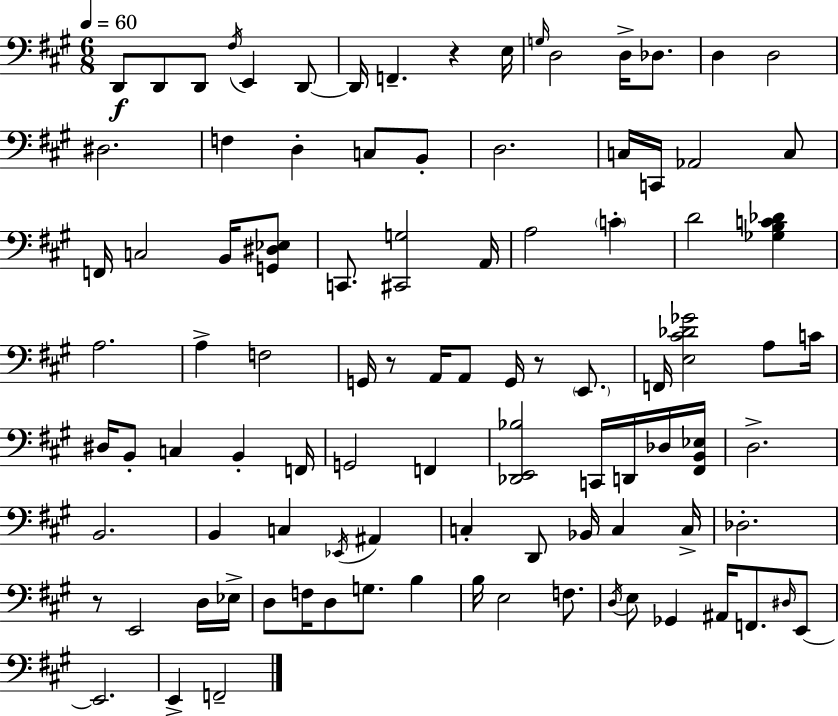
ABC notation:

X:1
T:
M:6/8
L:1/8
Q:1/4=60
K:A clef=bass
!f!D,, D,, D,, {/F,/2} E,,2 D,,- | D,,/2 !tenuto!=F,,3 z2 E,/2 | {=G,/2} D,4 !accent!D,/2 _D,3/2 | D,2 D,4 |
^D,6 | =F,2 .D,2 =C, .B,, | D,6 | =C,/2 =C,,/2 _A,,4 =C, |
=F,,/2 =C,4 B,,/2 [=G,,^D,_E,] | =C,,3/2 [^C,,=G,]4 A,,/2 | A,4 .=C2 | D4 [_G,B,=C_D]2 |
A,6 | !accent!A,2 =F,4 | =G,,/2 z A,,/2 A,, =G,,/2 z E,,3/2 | =F,,/2 [E,C_D_G]4 A, =C/2 |
^D,/2 .B,, =C,2 .B,,2 =F,,/2 | =G,,4 =F,,2 | [_D,,E,,_B,]4 =C,,/2 =D,,/2 _D,/2 [F,,=B,,_E,]/2 | !accent!D,6 |
B,,6 | B,,2 =C,2 {/_E,,/2} ^A,,2 | .=C,2 D,, _B,,/2 =C,2 !accent!=C,/2 | ._D,6 |
z E,,4 D,/2 !accent!_E,/2 | D, =F,/2 D, =G,3/2 B,2 | B,/2 E,4 =F,3/2 | {/D,/2} E, _G,,2 ^A,,/2 =F,,3/2 {^D,/2} E,,- |
E,,6 | !accent!E,,2 !tenuto!=F,,4 |]